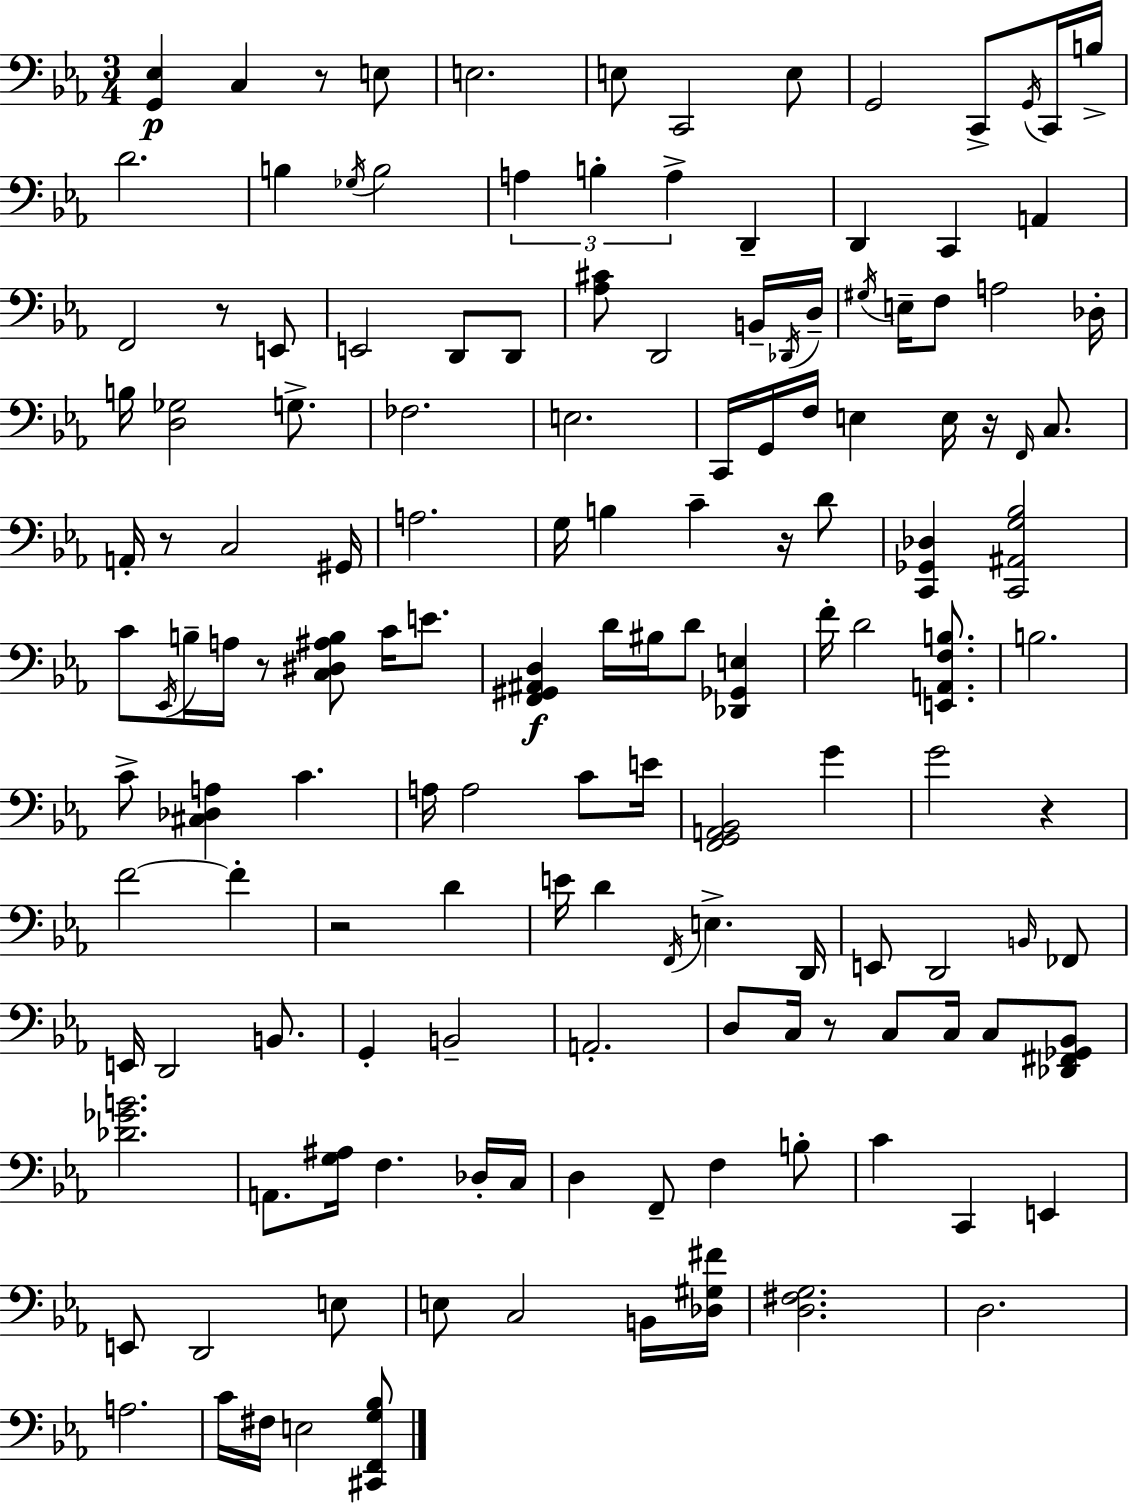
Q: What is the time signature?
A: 3/4